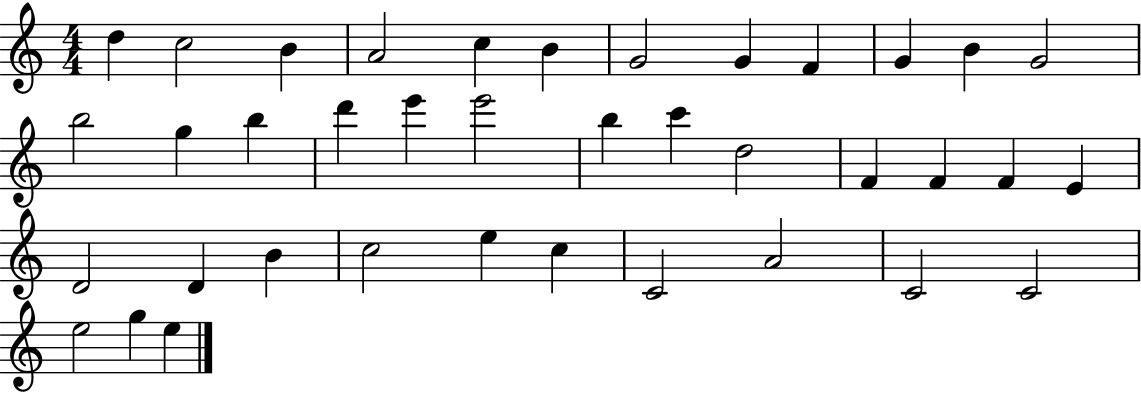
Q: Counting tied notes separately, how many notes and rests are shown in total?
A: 38